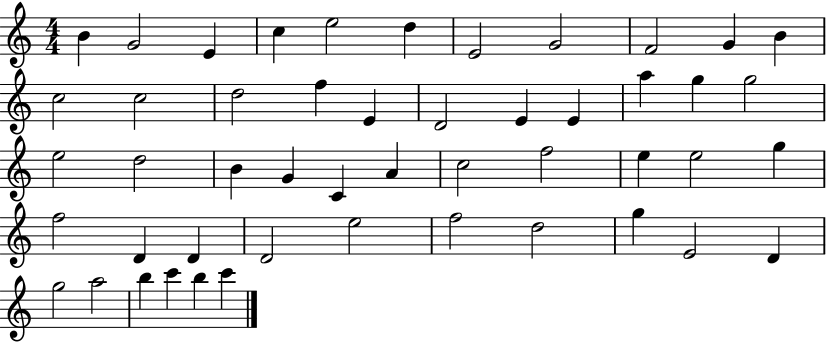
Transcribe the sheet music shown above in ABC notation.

X:1
T:
M:4/4
L:1/8
K:C
B2 G4 E2 | c2 e4 d2 | E4 G4 | F4 G2 B2 |
c4 c4 | d4 f2 E2 | D4 E2 E2 | a2 g2 g4 |
e4 d4 | B2 G2 C2 A2 | c4 f4 | e2 e4 g2 |
f4 D2 D2 | D4 e4 | f4 d4 | g2 E4 D2 |
g4 a4 | b2 c'2 b2 c'2 |]